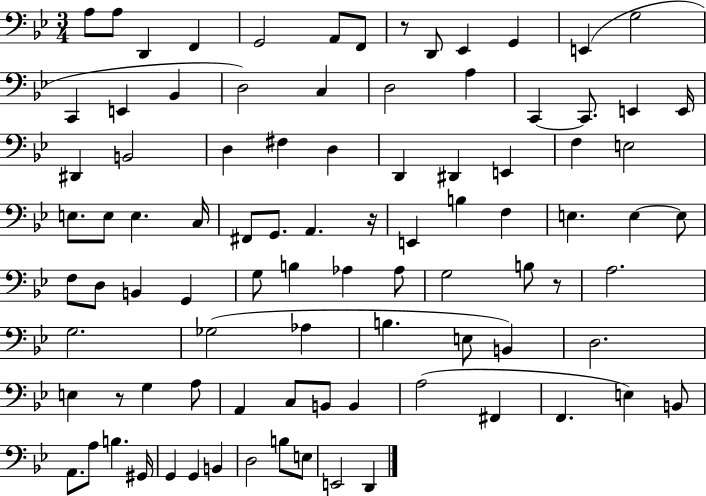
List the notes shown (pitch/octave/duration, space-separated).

A3/e A3/e D2/q F2/q G2/h A2/e F2/e R/e D2/e Eb2/q G2/q E2/q G3/h C2/q E2/q Bb2/q D3/h C3/q D3/h A3/q C2/q C2/e. E2/q E2/s D#2/q B2/h D3/q F#3/q D3/q D2/q D#2/q E2/q F3/q E3/h E3/e. E3/e E3/q. C3/s F#2/e G2/e. A2/q. R/s E2/q B3/q F3/q E3/q. E3/q E3/e F3/e D3/e B2/q G2/q G3/e B3/q Ab3/q Ab3/e G3/h B3/e R/e A3/h. G3/h. Gb3/h Ab3/q B3/q. E3/e B2/q D3/h. E3/q R/e G3/q A3/e A2/q C3/e B2/e B2/q A3/h F#2/q F2/q. E3/q B2/e A2/e. A3/e B3/q. G#2/s G2/q G2/q B2/q D3/h B3/e E3/e E2/h D2/q